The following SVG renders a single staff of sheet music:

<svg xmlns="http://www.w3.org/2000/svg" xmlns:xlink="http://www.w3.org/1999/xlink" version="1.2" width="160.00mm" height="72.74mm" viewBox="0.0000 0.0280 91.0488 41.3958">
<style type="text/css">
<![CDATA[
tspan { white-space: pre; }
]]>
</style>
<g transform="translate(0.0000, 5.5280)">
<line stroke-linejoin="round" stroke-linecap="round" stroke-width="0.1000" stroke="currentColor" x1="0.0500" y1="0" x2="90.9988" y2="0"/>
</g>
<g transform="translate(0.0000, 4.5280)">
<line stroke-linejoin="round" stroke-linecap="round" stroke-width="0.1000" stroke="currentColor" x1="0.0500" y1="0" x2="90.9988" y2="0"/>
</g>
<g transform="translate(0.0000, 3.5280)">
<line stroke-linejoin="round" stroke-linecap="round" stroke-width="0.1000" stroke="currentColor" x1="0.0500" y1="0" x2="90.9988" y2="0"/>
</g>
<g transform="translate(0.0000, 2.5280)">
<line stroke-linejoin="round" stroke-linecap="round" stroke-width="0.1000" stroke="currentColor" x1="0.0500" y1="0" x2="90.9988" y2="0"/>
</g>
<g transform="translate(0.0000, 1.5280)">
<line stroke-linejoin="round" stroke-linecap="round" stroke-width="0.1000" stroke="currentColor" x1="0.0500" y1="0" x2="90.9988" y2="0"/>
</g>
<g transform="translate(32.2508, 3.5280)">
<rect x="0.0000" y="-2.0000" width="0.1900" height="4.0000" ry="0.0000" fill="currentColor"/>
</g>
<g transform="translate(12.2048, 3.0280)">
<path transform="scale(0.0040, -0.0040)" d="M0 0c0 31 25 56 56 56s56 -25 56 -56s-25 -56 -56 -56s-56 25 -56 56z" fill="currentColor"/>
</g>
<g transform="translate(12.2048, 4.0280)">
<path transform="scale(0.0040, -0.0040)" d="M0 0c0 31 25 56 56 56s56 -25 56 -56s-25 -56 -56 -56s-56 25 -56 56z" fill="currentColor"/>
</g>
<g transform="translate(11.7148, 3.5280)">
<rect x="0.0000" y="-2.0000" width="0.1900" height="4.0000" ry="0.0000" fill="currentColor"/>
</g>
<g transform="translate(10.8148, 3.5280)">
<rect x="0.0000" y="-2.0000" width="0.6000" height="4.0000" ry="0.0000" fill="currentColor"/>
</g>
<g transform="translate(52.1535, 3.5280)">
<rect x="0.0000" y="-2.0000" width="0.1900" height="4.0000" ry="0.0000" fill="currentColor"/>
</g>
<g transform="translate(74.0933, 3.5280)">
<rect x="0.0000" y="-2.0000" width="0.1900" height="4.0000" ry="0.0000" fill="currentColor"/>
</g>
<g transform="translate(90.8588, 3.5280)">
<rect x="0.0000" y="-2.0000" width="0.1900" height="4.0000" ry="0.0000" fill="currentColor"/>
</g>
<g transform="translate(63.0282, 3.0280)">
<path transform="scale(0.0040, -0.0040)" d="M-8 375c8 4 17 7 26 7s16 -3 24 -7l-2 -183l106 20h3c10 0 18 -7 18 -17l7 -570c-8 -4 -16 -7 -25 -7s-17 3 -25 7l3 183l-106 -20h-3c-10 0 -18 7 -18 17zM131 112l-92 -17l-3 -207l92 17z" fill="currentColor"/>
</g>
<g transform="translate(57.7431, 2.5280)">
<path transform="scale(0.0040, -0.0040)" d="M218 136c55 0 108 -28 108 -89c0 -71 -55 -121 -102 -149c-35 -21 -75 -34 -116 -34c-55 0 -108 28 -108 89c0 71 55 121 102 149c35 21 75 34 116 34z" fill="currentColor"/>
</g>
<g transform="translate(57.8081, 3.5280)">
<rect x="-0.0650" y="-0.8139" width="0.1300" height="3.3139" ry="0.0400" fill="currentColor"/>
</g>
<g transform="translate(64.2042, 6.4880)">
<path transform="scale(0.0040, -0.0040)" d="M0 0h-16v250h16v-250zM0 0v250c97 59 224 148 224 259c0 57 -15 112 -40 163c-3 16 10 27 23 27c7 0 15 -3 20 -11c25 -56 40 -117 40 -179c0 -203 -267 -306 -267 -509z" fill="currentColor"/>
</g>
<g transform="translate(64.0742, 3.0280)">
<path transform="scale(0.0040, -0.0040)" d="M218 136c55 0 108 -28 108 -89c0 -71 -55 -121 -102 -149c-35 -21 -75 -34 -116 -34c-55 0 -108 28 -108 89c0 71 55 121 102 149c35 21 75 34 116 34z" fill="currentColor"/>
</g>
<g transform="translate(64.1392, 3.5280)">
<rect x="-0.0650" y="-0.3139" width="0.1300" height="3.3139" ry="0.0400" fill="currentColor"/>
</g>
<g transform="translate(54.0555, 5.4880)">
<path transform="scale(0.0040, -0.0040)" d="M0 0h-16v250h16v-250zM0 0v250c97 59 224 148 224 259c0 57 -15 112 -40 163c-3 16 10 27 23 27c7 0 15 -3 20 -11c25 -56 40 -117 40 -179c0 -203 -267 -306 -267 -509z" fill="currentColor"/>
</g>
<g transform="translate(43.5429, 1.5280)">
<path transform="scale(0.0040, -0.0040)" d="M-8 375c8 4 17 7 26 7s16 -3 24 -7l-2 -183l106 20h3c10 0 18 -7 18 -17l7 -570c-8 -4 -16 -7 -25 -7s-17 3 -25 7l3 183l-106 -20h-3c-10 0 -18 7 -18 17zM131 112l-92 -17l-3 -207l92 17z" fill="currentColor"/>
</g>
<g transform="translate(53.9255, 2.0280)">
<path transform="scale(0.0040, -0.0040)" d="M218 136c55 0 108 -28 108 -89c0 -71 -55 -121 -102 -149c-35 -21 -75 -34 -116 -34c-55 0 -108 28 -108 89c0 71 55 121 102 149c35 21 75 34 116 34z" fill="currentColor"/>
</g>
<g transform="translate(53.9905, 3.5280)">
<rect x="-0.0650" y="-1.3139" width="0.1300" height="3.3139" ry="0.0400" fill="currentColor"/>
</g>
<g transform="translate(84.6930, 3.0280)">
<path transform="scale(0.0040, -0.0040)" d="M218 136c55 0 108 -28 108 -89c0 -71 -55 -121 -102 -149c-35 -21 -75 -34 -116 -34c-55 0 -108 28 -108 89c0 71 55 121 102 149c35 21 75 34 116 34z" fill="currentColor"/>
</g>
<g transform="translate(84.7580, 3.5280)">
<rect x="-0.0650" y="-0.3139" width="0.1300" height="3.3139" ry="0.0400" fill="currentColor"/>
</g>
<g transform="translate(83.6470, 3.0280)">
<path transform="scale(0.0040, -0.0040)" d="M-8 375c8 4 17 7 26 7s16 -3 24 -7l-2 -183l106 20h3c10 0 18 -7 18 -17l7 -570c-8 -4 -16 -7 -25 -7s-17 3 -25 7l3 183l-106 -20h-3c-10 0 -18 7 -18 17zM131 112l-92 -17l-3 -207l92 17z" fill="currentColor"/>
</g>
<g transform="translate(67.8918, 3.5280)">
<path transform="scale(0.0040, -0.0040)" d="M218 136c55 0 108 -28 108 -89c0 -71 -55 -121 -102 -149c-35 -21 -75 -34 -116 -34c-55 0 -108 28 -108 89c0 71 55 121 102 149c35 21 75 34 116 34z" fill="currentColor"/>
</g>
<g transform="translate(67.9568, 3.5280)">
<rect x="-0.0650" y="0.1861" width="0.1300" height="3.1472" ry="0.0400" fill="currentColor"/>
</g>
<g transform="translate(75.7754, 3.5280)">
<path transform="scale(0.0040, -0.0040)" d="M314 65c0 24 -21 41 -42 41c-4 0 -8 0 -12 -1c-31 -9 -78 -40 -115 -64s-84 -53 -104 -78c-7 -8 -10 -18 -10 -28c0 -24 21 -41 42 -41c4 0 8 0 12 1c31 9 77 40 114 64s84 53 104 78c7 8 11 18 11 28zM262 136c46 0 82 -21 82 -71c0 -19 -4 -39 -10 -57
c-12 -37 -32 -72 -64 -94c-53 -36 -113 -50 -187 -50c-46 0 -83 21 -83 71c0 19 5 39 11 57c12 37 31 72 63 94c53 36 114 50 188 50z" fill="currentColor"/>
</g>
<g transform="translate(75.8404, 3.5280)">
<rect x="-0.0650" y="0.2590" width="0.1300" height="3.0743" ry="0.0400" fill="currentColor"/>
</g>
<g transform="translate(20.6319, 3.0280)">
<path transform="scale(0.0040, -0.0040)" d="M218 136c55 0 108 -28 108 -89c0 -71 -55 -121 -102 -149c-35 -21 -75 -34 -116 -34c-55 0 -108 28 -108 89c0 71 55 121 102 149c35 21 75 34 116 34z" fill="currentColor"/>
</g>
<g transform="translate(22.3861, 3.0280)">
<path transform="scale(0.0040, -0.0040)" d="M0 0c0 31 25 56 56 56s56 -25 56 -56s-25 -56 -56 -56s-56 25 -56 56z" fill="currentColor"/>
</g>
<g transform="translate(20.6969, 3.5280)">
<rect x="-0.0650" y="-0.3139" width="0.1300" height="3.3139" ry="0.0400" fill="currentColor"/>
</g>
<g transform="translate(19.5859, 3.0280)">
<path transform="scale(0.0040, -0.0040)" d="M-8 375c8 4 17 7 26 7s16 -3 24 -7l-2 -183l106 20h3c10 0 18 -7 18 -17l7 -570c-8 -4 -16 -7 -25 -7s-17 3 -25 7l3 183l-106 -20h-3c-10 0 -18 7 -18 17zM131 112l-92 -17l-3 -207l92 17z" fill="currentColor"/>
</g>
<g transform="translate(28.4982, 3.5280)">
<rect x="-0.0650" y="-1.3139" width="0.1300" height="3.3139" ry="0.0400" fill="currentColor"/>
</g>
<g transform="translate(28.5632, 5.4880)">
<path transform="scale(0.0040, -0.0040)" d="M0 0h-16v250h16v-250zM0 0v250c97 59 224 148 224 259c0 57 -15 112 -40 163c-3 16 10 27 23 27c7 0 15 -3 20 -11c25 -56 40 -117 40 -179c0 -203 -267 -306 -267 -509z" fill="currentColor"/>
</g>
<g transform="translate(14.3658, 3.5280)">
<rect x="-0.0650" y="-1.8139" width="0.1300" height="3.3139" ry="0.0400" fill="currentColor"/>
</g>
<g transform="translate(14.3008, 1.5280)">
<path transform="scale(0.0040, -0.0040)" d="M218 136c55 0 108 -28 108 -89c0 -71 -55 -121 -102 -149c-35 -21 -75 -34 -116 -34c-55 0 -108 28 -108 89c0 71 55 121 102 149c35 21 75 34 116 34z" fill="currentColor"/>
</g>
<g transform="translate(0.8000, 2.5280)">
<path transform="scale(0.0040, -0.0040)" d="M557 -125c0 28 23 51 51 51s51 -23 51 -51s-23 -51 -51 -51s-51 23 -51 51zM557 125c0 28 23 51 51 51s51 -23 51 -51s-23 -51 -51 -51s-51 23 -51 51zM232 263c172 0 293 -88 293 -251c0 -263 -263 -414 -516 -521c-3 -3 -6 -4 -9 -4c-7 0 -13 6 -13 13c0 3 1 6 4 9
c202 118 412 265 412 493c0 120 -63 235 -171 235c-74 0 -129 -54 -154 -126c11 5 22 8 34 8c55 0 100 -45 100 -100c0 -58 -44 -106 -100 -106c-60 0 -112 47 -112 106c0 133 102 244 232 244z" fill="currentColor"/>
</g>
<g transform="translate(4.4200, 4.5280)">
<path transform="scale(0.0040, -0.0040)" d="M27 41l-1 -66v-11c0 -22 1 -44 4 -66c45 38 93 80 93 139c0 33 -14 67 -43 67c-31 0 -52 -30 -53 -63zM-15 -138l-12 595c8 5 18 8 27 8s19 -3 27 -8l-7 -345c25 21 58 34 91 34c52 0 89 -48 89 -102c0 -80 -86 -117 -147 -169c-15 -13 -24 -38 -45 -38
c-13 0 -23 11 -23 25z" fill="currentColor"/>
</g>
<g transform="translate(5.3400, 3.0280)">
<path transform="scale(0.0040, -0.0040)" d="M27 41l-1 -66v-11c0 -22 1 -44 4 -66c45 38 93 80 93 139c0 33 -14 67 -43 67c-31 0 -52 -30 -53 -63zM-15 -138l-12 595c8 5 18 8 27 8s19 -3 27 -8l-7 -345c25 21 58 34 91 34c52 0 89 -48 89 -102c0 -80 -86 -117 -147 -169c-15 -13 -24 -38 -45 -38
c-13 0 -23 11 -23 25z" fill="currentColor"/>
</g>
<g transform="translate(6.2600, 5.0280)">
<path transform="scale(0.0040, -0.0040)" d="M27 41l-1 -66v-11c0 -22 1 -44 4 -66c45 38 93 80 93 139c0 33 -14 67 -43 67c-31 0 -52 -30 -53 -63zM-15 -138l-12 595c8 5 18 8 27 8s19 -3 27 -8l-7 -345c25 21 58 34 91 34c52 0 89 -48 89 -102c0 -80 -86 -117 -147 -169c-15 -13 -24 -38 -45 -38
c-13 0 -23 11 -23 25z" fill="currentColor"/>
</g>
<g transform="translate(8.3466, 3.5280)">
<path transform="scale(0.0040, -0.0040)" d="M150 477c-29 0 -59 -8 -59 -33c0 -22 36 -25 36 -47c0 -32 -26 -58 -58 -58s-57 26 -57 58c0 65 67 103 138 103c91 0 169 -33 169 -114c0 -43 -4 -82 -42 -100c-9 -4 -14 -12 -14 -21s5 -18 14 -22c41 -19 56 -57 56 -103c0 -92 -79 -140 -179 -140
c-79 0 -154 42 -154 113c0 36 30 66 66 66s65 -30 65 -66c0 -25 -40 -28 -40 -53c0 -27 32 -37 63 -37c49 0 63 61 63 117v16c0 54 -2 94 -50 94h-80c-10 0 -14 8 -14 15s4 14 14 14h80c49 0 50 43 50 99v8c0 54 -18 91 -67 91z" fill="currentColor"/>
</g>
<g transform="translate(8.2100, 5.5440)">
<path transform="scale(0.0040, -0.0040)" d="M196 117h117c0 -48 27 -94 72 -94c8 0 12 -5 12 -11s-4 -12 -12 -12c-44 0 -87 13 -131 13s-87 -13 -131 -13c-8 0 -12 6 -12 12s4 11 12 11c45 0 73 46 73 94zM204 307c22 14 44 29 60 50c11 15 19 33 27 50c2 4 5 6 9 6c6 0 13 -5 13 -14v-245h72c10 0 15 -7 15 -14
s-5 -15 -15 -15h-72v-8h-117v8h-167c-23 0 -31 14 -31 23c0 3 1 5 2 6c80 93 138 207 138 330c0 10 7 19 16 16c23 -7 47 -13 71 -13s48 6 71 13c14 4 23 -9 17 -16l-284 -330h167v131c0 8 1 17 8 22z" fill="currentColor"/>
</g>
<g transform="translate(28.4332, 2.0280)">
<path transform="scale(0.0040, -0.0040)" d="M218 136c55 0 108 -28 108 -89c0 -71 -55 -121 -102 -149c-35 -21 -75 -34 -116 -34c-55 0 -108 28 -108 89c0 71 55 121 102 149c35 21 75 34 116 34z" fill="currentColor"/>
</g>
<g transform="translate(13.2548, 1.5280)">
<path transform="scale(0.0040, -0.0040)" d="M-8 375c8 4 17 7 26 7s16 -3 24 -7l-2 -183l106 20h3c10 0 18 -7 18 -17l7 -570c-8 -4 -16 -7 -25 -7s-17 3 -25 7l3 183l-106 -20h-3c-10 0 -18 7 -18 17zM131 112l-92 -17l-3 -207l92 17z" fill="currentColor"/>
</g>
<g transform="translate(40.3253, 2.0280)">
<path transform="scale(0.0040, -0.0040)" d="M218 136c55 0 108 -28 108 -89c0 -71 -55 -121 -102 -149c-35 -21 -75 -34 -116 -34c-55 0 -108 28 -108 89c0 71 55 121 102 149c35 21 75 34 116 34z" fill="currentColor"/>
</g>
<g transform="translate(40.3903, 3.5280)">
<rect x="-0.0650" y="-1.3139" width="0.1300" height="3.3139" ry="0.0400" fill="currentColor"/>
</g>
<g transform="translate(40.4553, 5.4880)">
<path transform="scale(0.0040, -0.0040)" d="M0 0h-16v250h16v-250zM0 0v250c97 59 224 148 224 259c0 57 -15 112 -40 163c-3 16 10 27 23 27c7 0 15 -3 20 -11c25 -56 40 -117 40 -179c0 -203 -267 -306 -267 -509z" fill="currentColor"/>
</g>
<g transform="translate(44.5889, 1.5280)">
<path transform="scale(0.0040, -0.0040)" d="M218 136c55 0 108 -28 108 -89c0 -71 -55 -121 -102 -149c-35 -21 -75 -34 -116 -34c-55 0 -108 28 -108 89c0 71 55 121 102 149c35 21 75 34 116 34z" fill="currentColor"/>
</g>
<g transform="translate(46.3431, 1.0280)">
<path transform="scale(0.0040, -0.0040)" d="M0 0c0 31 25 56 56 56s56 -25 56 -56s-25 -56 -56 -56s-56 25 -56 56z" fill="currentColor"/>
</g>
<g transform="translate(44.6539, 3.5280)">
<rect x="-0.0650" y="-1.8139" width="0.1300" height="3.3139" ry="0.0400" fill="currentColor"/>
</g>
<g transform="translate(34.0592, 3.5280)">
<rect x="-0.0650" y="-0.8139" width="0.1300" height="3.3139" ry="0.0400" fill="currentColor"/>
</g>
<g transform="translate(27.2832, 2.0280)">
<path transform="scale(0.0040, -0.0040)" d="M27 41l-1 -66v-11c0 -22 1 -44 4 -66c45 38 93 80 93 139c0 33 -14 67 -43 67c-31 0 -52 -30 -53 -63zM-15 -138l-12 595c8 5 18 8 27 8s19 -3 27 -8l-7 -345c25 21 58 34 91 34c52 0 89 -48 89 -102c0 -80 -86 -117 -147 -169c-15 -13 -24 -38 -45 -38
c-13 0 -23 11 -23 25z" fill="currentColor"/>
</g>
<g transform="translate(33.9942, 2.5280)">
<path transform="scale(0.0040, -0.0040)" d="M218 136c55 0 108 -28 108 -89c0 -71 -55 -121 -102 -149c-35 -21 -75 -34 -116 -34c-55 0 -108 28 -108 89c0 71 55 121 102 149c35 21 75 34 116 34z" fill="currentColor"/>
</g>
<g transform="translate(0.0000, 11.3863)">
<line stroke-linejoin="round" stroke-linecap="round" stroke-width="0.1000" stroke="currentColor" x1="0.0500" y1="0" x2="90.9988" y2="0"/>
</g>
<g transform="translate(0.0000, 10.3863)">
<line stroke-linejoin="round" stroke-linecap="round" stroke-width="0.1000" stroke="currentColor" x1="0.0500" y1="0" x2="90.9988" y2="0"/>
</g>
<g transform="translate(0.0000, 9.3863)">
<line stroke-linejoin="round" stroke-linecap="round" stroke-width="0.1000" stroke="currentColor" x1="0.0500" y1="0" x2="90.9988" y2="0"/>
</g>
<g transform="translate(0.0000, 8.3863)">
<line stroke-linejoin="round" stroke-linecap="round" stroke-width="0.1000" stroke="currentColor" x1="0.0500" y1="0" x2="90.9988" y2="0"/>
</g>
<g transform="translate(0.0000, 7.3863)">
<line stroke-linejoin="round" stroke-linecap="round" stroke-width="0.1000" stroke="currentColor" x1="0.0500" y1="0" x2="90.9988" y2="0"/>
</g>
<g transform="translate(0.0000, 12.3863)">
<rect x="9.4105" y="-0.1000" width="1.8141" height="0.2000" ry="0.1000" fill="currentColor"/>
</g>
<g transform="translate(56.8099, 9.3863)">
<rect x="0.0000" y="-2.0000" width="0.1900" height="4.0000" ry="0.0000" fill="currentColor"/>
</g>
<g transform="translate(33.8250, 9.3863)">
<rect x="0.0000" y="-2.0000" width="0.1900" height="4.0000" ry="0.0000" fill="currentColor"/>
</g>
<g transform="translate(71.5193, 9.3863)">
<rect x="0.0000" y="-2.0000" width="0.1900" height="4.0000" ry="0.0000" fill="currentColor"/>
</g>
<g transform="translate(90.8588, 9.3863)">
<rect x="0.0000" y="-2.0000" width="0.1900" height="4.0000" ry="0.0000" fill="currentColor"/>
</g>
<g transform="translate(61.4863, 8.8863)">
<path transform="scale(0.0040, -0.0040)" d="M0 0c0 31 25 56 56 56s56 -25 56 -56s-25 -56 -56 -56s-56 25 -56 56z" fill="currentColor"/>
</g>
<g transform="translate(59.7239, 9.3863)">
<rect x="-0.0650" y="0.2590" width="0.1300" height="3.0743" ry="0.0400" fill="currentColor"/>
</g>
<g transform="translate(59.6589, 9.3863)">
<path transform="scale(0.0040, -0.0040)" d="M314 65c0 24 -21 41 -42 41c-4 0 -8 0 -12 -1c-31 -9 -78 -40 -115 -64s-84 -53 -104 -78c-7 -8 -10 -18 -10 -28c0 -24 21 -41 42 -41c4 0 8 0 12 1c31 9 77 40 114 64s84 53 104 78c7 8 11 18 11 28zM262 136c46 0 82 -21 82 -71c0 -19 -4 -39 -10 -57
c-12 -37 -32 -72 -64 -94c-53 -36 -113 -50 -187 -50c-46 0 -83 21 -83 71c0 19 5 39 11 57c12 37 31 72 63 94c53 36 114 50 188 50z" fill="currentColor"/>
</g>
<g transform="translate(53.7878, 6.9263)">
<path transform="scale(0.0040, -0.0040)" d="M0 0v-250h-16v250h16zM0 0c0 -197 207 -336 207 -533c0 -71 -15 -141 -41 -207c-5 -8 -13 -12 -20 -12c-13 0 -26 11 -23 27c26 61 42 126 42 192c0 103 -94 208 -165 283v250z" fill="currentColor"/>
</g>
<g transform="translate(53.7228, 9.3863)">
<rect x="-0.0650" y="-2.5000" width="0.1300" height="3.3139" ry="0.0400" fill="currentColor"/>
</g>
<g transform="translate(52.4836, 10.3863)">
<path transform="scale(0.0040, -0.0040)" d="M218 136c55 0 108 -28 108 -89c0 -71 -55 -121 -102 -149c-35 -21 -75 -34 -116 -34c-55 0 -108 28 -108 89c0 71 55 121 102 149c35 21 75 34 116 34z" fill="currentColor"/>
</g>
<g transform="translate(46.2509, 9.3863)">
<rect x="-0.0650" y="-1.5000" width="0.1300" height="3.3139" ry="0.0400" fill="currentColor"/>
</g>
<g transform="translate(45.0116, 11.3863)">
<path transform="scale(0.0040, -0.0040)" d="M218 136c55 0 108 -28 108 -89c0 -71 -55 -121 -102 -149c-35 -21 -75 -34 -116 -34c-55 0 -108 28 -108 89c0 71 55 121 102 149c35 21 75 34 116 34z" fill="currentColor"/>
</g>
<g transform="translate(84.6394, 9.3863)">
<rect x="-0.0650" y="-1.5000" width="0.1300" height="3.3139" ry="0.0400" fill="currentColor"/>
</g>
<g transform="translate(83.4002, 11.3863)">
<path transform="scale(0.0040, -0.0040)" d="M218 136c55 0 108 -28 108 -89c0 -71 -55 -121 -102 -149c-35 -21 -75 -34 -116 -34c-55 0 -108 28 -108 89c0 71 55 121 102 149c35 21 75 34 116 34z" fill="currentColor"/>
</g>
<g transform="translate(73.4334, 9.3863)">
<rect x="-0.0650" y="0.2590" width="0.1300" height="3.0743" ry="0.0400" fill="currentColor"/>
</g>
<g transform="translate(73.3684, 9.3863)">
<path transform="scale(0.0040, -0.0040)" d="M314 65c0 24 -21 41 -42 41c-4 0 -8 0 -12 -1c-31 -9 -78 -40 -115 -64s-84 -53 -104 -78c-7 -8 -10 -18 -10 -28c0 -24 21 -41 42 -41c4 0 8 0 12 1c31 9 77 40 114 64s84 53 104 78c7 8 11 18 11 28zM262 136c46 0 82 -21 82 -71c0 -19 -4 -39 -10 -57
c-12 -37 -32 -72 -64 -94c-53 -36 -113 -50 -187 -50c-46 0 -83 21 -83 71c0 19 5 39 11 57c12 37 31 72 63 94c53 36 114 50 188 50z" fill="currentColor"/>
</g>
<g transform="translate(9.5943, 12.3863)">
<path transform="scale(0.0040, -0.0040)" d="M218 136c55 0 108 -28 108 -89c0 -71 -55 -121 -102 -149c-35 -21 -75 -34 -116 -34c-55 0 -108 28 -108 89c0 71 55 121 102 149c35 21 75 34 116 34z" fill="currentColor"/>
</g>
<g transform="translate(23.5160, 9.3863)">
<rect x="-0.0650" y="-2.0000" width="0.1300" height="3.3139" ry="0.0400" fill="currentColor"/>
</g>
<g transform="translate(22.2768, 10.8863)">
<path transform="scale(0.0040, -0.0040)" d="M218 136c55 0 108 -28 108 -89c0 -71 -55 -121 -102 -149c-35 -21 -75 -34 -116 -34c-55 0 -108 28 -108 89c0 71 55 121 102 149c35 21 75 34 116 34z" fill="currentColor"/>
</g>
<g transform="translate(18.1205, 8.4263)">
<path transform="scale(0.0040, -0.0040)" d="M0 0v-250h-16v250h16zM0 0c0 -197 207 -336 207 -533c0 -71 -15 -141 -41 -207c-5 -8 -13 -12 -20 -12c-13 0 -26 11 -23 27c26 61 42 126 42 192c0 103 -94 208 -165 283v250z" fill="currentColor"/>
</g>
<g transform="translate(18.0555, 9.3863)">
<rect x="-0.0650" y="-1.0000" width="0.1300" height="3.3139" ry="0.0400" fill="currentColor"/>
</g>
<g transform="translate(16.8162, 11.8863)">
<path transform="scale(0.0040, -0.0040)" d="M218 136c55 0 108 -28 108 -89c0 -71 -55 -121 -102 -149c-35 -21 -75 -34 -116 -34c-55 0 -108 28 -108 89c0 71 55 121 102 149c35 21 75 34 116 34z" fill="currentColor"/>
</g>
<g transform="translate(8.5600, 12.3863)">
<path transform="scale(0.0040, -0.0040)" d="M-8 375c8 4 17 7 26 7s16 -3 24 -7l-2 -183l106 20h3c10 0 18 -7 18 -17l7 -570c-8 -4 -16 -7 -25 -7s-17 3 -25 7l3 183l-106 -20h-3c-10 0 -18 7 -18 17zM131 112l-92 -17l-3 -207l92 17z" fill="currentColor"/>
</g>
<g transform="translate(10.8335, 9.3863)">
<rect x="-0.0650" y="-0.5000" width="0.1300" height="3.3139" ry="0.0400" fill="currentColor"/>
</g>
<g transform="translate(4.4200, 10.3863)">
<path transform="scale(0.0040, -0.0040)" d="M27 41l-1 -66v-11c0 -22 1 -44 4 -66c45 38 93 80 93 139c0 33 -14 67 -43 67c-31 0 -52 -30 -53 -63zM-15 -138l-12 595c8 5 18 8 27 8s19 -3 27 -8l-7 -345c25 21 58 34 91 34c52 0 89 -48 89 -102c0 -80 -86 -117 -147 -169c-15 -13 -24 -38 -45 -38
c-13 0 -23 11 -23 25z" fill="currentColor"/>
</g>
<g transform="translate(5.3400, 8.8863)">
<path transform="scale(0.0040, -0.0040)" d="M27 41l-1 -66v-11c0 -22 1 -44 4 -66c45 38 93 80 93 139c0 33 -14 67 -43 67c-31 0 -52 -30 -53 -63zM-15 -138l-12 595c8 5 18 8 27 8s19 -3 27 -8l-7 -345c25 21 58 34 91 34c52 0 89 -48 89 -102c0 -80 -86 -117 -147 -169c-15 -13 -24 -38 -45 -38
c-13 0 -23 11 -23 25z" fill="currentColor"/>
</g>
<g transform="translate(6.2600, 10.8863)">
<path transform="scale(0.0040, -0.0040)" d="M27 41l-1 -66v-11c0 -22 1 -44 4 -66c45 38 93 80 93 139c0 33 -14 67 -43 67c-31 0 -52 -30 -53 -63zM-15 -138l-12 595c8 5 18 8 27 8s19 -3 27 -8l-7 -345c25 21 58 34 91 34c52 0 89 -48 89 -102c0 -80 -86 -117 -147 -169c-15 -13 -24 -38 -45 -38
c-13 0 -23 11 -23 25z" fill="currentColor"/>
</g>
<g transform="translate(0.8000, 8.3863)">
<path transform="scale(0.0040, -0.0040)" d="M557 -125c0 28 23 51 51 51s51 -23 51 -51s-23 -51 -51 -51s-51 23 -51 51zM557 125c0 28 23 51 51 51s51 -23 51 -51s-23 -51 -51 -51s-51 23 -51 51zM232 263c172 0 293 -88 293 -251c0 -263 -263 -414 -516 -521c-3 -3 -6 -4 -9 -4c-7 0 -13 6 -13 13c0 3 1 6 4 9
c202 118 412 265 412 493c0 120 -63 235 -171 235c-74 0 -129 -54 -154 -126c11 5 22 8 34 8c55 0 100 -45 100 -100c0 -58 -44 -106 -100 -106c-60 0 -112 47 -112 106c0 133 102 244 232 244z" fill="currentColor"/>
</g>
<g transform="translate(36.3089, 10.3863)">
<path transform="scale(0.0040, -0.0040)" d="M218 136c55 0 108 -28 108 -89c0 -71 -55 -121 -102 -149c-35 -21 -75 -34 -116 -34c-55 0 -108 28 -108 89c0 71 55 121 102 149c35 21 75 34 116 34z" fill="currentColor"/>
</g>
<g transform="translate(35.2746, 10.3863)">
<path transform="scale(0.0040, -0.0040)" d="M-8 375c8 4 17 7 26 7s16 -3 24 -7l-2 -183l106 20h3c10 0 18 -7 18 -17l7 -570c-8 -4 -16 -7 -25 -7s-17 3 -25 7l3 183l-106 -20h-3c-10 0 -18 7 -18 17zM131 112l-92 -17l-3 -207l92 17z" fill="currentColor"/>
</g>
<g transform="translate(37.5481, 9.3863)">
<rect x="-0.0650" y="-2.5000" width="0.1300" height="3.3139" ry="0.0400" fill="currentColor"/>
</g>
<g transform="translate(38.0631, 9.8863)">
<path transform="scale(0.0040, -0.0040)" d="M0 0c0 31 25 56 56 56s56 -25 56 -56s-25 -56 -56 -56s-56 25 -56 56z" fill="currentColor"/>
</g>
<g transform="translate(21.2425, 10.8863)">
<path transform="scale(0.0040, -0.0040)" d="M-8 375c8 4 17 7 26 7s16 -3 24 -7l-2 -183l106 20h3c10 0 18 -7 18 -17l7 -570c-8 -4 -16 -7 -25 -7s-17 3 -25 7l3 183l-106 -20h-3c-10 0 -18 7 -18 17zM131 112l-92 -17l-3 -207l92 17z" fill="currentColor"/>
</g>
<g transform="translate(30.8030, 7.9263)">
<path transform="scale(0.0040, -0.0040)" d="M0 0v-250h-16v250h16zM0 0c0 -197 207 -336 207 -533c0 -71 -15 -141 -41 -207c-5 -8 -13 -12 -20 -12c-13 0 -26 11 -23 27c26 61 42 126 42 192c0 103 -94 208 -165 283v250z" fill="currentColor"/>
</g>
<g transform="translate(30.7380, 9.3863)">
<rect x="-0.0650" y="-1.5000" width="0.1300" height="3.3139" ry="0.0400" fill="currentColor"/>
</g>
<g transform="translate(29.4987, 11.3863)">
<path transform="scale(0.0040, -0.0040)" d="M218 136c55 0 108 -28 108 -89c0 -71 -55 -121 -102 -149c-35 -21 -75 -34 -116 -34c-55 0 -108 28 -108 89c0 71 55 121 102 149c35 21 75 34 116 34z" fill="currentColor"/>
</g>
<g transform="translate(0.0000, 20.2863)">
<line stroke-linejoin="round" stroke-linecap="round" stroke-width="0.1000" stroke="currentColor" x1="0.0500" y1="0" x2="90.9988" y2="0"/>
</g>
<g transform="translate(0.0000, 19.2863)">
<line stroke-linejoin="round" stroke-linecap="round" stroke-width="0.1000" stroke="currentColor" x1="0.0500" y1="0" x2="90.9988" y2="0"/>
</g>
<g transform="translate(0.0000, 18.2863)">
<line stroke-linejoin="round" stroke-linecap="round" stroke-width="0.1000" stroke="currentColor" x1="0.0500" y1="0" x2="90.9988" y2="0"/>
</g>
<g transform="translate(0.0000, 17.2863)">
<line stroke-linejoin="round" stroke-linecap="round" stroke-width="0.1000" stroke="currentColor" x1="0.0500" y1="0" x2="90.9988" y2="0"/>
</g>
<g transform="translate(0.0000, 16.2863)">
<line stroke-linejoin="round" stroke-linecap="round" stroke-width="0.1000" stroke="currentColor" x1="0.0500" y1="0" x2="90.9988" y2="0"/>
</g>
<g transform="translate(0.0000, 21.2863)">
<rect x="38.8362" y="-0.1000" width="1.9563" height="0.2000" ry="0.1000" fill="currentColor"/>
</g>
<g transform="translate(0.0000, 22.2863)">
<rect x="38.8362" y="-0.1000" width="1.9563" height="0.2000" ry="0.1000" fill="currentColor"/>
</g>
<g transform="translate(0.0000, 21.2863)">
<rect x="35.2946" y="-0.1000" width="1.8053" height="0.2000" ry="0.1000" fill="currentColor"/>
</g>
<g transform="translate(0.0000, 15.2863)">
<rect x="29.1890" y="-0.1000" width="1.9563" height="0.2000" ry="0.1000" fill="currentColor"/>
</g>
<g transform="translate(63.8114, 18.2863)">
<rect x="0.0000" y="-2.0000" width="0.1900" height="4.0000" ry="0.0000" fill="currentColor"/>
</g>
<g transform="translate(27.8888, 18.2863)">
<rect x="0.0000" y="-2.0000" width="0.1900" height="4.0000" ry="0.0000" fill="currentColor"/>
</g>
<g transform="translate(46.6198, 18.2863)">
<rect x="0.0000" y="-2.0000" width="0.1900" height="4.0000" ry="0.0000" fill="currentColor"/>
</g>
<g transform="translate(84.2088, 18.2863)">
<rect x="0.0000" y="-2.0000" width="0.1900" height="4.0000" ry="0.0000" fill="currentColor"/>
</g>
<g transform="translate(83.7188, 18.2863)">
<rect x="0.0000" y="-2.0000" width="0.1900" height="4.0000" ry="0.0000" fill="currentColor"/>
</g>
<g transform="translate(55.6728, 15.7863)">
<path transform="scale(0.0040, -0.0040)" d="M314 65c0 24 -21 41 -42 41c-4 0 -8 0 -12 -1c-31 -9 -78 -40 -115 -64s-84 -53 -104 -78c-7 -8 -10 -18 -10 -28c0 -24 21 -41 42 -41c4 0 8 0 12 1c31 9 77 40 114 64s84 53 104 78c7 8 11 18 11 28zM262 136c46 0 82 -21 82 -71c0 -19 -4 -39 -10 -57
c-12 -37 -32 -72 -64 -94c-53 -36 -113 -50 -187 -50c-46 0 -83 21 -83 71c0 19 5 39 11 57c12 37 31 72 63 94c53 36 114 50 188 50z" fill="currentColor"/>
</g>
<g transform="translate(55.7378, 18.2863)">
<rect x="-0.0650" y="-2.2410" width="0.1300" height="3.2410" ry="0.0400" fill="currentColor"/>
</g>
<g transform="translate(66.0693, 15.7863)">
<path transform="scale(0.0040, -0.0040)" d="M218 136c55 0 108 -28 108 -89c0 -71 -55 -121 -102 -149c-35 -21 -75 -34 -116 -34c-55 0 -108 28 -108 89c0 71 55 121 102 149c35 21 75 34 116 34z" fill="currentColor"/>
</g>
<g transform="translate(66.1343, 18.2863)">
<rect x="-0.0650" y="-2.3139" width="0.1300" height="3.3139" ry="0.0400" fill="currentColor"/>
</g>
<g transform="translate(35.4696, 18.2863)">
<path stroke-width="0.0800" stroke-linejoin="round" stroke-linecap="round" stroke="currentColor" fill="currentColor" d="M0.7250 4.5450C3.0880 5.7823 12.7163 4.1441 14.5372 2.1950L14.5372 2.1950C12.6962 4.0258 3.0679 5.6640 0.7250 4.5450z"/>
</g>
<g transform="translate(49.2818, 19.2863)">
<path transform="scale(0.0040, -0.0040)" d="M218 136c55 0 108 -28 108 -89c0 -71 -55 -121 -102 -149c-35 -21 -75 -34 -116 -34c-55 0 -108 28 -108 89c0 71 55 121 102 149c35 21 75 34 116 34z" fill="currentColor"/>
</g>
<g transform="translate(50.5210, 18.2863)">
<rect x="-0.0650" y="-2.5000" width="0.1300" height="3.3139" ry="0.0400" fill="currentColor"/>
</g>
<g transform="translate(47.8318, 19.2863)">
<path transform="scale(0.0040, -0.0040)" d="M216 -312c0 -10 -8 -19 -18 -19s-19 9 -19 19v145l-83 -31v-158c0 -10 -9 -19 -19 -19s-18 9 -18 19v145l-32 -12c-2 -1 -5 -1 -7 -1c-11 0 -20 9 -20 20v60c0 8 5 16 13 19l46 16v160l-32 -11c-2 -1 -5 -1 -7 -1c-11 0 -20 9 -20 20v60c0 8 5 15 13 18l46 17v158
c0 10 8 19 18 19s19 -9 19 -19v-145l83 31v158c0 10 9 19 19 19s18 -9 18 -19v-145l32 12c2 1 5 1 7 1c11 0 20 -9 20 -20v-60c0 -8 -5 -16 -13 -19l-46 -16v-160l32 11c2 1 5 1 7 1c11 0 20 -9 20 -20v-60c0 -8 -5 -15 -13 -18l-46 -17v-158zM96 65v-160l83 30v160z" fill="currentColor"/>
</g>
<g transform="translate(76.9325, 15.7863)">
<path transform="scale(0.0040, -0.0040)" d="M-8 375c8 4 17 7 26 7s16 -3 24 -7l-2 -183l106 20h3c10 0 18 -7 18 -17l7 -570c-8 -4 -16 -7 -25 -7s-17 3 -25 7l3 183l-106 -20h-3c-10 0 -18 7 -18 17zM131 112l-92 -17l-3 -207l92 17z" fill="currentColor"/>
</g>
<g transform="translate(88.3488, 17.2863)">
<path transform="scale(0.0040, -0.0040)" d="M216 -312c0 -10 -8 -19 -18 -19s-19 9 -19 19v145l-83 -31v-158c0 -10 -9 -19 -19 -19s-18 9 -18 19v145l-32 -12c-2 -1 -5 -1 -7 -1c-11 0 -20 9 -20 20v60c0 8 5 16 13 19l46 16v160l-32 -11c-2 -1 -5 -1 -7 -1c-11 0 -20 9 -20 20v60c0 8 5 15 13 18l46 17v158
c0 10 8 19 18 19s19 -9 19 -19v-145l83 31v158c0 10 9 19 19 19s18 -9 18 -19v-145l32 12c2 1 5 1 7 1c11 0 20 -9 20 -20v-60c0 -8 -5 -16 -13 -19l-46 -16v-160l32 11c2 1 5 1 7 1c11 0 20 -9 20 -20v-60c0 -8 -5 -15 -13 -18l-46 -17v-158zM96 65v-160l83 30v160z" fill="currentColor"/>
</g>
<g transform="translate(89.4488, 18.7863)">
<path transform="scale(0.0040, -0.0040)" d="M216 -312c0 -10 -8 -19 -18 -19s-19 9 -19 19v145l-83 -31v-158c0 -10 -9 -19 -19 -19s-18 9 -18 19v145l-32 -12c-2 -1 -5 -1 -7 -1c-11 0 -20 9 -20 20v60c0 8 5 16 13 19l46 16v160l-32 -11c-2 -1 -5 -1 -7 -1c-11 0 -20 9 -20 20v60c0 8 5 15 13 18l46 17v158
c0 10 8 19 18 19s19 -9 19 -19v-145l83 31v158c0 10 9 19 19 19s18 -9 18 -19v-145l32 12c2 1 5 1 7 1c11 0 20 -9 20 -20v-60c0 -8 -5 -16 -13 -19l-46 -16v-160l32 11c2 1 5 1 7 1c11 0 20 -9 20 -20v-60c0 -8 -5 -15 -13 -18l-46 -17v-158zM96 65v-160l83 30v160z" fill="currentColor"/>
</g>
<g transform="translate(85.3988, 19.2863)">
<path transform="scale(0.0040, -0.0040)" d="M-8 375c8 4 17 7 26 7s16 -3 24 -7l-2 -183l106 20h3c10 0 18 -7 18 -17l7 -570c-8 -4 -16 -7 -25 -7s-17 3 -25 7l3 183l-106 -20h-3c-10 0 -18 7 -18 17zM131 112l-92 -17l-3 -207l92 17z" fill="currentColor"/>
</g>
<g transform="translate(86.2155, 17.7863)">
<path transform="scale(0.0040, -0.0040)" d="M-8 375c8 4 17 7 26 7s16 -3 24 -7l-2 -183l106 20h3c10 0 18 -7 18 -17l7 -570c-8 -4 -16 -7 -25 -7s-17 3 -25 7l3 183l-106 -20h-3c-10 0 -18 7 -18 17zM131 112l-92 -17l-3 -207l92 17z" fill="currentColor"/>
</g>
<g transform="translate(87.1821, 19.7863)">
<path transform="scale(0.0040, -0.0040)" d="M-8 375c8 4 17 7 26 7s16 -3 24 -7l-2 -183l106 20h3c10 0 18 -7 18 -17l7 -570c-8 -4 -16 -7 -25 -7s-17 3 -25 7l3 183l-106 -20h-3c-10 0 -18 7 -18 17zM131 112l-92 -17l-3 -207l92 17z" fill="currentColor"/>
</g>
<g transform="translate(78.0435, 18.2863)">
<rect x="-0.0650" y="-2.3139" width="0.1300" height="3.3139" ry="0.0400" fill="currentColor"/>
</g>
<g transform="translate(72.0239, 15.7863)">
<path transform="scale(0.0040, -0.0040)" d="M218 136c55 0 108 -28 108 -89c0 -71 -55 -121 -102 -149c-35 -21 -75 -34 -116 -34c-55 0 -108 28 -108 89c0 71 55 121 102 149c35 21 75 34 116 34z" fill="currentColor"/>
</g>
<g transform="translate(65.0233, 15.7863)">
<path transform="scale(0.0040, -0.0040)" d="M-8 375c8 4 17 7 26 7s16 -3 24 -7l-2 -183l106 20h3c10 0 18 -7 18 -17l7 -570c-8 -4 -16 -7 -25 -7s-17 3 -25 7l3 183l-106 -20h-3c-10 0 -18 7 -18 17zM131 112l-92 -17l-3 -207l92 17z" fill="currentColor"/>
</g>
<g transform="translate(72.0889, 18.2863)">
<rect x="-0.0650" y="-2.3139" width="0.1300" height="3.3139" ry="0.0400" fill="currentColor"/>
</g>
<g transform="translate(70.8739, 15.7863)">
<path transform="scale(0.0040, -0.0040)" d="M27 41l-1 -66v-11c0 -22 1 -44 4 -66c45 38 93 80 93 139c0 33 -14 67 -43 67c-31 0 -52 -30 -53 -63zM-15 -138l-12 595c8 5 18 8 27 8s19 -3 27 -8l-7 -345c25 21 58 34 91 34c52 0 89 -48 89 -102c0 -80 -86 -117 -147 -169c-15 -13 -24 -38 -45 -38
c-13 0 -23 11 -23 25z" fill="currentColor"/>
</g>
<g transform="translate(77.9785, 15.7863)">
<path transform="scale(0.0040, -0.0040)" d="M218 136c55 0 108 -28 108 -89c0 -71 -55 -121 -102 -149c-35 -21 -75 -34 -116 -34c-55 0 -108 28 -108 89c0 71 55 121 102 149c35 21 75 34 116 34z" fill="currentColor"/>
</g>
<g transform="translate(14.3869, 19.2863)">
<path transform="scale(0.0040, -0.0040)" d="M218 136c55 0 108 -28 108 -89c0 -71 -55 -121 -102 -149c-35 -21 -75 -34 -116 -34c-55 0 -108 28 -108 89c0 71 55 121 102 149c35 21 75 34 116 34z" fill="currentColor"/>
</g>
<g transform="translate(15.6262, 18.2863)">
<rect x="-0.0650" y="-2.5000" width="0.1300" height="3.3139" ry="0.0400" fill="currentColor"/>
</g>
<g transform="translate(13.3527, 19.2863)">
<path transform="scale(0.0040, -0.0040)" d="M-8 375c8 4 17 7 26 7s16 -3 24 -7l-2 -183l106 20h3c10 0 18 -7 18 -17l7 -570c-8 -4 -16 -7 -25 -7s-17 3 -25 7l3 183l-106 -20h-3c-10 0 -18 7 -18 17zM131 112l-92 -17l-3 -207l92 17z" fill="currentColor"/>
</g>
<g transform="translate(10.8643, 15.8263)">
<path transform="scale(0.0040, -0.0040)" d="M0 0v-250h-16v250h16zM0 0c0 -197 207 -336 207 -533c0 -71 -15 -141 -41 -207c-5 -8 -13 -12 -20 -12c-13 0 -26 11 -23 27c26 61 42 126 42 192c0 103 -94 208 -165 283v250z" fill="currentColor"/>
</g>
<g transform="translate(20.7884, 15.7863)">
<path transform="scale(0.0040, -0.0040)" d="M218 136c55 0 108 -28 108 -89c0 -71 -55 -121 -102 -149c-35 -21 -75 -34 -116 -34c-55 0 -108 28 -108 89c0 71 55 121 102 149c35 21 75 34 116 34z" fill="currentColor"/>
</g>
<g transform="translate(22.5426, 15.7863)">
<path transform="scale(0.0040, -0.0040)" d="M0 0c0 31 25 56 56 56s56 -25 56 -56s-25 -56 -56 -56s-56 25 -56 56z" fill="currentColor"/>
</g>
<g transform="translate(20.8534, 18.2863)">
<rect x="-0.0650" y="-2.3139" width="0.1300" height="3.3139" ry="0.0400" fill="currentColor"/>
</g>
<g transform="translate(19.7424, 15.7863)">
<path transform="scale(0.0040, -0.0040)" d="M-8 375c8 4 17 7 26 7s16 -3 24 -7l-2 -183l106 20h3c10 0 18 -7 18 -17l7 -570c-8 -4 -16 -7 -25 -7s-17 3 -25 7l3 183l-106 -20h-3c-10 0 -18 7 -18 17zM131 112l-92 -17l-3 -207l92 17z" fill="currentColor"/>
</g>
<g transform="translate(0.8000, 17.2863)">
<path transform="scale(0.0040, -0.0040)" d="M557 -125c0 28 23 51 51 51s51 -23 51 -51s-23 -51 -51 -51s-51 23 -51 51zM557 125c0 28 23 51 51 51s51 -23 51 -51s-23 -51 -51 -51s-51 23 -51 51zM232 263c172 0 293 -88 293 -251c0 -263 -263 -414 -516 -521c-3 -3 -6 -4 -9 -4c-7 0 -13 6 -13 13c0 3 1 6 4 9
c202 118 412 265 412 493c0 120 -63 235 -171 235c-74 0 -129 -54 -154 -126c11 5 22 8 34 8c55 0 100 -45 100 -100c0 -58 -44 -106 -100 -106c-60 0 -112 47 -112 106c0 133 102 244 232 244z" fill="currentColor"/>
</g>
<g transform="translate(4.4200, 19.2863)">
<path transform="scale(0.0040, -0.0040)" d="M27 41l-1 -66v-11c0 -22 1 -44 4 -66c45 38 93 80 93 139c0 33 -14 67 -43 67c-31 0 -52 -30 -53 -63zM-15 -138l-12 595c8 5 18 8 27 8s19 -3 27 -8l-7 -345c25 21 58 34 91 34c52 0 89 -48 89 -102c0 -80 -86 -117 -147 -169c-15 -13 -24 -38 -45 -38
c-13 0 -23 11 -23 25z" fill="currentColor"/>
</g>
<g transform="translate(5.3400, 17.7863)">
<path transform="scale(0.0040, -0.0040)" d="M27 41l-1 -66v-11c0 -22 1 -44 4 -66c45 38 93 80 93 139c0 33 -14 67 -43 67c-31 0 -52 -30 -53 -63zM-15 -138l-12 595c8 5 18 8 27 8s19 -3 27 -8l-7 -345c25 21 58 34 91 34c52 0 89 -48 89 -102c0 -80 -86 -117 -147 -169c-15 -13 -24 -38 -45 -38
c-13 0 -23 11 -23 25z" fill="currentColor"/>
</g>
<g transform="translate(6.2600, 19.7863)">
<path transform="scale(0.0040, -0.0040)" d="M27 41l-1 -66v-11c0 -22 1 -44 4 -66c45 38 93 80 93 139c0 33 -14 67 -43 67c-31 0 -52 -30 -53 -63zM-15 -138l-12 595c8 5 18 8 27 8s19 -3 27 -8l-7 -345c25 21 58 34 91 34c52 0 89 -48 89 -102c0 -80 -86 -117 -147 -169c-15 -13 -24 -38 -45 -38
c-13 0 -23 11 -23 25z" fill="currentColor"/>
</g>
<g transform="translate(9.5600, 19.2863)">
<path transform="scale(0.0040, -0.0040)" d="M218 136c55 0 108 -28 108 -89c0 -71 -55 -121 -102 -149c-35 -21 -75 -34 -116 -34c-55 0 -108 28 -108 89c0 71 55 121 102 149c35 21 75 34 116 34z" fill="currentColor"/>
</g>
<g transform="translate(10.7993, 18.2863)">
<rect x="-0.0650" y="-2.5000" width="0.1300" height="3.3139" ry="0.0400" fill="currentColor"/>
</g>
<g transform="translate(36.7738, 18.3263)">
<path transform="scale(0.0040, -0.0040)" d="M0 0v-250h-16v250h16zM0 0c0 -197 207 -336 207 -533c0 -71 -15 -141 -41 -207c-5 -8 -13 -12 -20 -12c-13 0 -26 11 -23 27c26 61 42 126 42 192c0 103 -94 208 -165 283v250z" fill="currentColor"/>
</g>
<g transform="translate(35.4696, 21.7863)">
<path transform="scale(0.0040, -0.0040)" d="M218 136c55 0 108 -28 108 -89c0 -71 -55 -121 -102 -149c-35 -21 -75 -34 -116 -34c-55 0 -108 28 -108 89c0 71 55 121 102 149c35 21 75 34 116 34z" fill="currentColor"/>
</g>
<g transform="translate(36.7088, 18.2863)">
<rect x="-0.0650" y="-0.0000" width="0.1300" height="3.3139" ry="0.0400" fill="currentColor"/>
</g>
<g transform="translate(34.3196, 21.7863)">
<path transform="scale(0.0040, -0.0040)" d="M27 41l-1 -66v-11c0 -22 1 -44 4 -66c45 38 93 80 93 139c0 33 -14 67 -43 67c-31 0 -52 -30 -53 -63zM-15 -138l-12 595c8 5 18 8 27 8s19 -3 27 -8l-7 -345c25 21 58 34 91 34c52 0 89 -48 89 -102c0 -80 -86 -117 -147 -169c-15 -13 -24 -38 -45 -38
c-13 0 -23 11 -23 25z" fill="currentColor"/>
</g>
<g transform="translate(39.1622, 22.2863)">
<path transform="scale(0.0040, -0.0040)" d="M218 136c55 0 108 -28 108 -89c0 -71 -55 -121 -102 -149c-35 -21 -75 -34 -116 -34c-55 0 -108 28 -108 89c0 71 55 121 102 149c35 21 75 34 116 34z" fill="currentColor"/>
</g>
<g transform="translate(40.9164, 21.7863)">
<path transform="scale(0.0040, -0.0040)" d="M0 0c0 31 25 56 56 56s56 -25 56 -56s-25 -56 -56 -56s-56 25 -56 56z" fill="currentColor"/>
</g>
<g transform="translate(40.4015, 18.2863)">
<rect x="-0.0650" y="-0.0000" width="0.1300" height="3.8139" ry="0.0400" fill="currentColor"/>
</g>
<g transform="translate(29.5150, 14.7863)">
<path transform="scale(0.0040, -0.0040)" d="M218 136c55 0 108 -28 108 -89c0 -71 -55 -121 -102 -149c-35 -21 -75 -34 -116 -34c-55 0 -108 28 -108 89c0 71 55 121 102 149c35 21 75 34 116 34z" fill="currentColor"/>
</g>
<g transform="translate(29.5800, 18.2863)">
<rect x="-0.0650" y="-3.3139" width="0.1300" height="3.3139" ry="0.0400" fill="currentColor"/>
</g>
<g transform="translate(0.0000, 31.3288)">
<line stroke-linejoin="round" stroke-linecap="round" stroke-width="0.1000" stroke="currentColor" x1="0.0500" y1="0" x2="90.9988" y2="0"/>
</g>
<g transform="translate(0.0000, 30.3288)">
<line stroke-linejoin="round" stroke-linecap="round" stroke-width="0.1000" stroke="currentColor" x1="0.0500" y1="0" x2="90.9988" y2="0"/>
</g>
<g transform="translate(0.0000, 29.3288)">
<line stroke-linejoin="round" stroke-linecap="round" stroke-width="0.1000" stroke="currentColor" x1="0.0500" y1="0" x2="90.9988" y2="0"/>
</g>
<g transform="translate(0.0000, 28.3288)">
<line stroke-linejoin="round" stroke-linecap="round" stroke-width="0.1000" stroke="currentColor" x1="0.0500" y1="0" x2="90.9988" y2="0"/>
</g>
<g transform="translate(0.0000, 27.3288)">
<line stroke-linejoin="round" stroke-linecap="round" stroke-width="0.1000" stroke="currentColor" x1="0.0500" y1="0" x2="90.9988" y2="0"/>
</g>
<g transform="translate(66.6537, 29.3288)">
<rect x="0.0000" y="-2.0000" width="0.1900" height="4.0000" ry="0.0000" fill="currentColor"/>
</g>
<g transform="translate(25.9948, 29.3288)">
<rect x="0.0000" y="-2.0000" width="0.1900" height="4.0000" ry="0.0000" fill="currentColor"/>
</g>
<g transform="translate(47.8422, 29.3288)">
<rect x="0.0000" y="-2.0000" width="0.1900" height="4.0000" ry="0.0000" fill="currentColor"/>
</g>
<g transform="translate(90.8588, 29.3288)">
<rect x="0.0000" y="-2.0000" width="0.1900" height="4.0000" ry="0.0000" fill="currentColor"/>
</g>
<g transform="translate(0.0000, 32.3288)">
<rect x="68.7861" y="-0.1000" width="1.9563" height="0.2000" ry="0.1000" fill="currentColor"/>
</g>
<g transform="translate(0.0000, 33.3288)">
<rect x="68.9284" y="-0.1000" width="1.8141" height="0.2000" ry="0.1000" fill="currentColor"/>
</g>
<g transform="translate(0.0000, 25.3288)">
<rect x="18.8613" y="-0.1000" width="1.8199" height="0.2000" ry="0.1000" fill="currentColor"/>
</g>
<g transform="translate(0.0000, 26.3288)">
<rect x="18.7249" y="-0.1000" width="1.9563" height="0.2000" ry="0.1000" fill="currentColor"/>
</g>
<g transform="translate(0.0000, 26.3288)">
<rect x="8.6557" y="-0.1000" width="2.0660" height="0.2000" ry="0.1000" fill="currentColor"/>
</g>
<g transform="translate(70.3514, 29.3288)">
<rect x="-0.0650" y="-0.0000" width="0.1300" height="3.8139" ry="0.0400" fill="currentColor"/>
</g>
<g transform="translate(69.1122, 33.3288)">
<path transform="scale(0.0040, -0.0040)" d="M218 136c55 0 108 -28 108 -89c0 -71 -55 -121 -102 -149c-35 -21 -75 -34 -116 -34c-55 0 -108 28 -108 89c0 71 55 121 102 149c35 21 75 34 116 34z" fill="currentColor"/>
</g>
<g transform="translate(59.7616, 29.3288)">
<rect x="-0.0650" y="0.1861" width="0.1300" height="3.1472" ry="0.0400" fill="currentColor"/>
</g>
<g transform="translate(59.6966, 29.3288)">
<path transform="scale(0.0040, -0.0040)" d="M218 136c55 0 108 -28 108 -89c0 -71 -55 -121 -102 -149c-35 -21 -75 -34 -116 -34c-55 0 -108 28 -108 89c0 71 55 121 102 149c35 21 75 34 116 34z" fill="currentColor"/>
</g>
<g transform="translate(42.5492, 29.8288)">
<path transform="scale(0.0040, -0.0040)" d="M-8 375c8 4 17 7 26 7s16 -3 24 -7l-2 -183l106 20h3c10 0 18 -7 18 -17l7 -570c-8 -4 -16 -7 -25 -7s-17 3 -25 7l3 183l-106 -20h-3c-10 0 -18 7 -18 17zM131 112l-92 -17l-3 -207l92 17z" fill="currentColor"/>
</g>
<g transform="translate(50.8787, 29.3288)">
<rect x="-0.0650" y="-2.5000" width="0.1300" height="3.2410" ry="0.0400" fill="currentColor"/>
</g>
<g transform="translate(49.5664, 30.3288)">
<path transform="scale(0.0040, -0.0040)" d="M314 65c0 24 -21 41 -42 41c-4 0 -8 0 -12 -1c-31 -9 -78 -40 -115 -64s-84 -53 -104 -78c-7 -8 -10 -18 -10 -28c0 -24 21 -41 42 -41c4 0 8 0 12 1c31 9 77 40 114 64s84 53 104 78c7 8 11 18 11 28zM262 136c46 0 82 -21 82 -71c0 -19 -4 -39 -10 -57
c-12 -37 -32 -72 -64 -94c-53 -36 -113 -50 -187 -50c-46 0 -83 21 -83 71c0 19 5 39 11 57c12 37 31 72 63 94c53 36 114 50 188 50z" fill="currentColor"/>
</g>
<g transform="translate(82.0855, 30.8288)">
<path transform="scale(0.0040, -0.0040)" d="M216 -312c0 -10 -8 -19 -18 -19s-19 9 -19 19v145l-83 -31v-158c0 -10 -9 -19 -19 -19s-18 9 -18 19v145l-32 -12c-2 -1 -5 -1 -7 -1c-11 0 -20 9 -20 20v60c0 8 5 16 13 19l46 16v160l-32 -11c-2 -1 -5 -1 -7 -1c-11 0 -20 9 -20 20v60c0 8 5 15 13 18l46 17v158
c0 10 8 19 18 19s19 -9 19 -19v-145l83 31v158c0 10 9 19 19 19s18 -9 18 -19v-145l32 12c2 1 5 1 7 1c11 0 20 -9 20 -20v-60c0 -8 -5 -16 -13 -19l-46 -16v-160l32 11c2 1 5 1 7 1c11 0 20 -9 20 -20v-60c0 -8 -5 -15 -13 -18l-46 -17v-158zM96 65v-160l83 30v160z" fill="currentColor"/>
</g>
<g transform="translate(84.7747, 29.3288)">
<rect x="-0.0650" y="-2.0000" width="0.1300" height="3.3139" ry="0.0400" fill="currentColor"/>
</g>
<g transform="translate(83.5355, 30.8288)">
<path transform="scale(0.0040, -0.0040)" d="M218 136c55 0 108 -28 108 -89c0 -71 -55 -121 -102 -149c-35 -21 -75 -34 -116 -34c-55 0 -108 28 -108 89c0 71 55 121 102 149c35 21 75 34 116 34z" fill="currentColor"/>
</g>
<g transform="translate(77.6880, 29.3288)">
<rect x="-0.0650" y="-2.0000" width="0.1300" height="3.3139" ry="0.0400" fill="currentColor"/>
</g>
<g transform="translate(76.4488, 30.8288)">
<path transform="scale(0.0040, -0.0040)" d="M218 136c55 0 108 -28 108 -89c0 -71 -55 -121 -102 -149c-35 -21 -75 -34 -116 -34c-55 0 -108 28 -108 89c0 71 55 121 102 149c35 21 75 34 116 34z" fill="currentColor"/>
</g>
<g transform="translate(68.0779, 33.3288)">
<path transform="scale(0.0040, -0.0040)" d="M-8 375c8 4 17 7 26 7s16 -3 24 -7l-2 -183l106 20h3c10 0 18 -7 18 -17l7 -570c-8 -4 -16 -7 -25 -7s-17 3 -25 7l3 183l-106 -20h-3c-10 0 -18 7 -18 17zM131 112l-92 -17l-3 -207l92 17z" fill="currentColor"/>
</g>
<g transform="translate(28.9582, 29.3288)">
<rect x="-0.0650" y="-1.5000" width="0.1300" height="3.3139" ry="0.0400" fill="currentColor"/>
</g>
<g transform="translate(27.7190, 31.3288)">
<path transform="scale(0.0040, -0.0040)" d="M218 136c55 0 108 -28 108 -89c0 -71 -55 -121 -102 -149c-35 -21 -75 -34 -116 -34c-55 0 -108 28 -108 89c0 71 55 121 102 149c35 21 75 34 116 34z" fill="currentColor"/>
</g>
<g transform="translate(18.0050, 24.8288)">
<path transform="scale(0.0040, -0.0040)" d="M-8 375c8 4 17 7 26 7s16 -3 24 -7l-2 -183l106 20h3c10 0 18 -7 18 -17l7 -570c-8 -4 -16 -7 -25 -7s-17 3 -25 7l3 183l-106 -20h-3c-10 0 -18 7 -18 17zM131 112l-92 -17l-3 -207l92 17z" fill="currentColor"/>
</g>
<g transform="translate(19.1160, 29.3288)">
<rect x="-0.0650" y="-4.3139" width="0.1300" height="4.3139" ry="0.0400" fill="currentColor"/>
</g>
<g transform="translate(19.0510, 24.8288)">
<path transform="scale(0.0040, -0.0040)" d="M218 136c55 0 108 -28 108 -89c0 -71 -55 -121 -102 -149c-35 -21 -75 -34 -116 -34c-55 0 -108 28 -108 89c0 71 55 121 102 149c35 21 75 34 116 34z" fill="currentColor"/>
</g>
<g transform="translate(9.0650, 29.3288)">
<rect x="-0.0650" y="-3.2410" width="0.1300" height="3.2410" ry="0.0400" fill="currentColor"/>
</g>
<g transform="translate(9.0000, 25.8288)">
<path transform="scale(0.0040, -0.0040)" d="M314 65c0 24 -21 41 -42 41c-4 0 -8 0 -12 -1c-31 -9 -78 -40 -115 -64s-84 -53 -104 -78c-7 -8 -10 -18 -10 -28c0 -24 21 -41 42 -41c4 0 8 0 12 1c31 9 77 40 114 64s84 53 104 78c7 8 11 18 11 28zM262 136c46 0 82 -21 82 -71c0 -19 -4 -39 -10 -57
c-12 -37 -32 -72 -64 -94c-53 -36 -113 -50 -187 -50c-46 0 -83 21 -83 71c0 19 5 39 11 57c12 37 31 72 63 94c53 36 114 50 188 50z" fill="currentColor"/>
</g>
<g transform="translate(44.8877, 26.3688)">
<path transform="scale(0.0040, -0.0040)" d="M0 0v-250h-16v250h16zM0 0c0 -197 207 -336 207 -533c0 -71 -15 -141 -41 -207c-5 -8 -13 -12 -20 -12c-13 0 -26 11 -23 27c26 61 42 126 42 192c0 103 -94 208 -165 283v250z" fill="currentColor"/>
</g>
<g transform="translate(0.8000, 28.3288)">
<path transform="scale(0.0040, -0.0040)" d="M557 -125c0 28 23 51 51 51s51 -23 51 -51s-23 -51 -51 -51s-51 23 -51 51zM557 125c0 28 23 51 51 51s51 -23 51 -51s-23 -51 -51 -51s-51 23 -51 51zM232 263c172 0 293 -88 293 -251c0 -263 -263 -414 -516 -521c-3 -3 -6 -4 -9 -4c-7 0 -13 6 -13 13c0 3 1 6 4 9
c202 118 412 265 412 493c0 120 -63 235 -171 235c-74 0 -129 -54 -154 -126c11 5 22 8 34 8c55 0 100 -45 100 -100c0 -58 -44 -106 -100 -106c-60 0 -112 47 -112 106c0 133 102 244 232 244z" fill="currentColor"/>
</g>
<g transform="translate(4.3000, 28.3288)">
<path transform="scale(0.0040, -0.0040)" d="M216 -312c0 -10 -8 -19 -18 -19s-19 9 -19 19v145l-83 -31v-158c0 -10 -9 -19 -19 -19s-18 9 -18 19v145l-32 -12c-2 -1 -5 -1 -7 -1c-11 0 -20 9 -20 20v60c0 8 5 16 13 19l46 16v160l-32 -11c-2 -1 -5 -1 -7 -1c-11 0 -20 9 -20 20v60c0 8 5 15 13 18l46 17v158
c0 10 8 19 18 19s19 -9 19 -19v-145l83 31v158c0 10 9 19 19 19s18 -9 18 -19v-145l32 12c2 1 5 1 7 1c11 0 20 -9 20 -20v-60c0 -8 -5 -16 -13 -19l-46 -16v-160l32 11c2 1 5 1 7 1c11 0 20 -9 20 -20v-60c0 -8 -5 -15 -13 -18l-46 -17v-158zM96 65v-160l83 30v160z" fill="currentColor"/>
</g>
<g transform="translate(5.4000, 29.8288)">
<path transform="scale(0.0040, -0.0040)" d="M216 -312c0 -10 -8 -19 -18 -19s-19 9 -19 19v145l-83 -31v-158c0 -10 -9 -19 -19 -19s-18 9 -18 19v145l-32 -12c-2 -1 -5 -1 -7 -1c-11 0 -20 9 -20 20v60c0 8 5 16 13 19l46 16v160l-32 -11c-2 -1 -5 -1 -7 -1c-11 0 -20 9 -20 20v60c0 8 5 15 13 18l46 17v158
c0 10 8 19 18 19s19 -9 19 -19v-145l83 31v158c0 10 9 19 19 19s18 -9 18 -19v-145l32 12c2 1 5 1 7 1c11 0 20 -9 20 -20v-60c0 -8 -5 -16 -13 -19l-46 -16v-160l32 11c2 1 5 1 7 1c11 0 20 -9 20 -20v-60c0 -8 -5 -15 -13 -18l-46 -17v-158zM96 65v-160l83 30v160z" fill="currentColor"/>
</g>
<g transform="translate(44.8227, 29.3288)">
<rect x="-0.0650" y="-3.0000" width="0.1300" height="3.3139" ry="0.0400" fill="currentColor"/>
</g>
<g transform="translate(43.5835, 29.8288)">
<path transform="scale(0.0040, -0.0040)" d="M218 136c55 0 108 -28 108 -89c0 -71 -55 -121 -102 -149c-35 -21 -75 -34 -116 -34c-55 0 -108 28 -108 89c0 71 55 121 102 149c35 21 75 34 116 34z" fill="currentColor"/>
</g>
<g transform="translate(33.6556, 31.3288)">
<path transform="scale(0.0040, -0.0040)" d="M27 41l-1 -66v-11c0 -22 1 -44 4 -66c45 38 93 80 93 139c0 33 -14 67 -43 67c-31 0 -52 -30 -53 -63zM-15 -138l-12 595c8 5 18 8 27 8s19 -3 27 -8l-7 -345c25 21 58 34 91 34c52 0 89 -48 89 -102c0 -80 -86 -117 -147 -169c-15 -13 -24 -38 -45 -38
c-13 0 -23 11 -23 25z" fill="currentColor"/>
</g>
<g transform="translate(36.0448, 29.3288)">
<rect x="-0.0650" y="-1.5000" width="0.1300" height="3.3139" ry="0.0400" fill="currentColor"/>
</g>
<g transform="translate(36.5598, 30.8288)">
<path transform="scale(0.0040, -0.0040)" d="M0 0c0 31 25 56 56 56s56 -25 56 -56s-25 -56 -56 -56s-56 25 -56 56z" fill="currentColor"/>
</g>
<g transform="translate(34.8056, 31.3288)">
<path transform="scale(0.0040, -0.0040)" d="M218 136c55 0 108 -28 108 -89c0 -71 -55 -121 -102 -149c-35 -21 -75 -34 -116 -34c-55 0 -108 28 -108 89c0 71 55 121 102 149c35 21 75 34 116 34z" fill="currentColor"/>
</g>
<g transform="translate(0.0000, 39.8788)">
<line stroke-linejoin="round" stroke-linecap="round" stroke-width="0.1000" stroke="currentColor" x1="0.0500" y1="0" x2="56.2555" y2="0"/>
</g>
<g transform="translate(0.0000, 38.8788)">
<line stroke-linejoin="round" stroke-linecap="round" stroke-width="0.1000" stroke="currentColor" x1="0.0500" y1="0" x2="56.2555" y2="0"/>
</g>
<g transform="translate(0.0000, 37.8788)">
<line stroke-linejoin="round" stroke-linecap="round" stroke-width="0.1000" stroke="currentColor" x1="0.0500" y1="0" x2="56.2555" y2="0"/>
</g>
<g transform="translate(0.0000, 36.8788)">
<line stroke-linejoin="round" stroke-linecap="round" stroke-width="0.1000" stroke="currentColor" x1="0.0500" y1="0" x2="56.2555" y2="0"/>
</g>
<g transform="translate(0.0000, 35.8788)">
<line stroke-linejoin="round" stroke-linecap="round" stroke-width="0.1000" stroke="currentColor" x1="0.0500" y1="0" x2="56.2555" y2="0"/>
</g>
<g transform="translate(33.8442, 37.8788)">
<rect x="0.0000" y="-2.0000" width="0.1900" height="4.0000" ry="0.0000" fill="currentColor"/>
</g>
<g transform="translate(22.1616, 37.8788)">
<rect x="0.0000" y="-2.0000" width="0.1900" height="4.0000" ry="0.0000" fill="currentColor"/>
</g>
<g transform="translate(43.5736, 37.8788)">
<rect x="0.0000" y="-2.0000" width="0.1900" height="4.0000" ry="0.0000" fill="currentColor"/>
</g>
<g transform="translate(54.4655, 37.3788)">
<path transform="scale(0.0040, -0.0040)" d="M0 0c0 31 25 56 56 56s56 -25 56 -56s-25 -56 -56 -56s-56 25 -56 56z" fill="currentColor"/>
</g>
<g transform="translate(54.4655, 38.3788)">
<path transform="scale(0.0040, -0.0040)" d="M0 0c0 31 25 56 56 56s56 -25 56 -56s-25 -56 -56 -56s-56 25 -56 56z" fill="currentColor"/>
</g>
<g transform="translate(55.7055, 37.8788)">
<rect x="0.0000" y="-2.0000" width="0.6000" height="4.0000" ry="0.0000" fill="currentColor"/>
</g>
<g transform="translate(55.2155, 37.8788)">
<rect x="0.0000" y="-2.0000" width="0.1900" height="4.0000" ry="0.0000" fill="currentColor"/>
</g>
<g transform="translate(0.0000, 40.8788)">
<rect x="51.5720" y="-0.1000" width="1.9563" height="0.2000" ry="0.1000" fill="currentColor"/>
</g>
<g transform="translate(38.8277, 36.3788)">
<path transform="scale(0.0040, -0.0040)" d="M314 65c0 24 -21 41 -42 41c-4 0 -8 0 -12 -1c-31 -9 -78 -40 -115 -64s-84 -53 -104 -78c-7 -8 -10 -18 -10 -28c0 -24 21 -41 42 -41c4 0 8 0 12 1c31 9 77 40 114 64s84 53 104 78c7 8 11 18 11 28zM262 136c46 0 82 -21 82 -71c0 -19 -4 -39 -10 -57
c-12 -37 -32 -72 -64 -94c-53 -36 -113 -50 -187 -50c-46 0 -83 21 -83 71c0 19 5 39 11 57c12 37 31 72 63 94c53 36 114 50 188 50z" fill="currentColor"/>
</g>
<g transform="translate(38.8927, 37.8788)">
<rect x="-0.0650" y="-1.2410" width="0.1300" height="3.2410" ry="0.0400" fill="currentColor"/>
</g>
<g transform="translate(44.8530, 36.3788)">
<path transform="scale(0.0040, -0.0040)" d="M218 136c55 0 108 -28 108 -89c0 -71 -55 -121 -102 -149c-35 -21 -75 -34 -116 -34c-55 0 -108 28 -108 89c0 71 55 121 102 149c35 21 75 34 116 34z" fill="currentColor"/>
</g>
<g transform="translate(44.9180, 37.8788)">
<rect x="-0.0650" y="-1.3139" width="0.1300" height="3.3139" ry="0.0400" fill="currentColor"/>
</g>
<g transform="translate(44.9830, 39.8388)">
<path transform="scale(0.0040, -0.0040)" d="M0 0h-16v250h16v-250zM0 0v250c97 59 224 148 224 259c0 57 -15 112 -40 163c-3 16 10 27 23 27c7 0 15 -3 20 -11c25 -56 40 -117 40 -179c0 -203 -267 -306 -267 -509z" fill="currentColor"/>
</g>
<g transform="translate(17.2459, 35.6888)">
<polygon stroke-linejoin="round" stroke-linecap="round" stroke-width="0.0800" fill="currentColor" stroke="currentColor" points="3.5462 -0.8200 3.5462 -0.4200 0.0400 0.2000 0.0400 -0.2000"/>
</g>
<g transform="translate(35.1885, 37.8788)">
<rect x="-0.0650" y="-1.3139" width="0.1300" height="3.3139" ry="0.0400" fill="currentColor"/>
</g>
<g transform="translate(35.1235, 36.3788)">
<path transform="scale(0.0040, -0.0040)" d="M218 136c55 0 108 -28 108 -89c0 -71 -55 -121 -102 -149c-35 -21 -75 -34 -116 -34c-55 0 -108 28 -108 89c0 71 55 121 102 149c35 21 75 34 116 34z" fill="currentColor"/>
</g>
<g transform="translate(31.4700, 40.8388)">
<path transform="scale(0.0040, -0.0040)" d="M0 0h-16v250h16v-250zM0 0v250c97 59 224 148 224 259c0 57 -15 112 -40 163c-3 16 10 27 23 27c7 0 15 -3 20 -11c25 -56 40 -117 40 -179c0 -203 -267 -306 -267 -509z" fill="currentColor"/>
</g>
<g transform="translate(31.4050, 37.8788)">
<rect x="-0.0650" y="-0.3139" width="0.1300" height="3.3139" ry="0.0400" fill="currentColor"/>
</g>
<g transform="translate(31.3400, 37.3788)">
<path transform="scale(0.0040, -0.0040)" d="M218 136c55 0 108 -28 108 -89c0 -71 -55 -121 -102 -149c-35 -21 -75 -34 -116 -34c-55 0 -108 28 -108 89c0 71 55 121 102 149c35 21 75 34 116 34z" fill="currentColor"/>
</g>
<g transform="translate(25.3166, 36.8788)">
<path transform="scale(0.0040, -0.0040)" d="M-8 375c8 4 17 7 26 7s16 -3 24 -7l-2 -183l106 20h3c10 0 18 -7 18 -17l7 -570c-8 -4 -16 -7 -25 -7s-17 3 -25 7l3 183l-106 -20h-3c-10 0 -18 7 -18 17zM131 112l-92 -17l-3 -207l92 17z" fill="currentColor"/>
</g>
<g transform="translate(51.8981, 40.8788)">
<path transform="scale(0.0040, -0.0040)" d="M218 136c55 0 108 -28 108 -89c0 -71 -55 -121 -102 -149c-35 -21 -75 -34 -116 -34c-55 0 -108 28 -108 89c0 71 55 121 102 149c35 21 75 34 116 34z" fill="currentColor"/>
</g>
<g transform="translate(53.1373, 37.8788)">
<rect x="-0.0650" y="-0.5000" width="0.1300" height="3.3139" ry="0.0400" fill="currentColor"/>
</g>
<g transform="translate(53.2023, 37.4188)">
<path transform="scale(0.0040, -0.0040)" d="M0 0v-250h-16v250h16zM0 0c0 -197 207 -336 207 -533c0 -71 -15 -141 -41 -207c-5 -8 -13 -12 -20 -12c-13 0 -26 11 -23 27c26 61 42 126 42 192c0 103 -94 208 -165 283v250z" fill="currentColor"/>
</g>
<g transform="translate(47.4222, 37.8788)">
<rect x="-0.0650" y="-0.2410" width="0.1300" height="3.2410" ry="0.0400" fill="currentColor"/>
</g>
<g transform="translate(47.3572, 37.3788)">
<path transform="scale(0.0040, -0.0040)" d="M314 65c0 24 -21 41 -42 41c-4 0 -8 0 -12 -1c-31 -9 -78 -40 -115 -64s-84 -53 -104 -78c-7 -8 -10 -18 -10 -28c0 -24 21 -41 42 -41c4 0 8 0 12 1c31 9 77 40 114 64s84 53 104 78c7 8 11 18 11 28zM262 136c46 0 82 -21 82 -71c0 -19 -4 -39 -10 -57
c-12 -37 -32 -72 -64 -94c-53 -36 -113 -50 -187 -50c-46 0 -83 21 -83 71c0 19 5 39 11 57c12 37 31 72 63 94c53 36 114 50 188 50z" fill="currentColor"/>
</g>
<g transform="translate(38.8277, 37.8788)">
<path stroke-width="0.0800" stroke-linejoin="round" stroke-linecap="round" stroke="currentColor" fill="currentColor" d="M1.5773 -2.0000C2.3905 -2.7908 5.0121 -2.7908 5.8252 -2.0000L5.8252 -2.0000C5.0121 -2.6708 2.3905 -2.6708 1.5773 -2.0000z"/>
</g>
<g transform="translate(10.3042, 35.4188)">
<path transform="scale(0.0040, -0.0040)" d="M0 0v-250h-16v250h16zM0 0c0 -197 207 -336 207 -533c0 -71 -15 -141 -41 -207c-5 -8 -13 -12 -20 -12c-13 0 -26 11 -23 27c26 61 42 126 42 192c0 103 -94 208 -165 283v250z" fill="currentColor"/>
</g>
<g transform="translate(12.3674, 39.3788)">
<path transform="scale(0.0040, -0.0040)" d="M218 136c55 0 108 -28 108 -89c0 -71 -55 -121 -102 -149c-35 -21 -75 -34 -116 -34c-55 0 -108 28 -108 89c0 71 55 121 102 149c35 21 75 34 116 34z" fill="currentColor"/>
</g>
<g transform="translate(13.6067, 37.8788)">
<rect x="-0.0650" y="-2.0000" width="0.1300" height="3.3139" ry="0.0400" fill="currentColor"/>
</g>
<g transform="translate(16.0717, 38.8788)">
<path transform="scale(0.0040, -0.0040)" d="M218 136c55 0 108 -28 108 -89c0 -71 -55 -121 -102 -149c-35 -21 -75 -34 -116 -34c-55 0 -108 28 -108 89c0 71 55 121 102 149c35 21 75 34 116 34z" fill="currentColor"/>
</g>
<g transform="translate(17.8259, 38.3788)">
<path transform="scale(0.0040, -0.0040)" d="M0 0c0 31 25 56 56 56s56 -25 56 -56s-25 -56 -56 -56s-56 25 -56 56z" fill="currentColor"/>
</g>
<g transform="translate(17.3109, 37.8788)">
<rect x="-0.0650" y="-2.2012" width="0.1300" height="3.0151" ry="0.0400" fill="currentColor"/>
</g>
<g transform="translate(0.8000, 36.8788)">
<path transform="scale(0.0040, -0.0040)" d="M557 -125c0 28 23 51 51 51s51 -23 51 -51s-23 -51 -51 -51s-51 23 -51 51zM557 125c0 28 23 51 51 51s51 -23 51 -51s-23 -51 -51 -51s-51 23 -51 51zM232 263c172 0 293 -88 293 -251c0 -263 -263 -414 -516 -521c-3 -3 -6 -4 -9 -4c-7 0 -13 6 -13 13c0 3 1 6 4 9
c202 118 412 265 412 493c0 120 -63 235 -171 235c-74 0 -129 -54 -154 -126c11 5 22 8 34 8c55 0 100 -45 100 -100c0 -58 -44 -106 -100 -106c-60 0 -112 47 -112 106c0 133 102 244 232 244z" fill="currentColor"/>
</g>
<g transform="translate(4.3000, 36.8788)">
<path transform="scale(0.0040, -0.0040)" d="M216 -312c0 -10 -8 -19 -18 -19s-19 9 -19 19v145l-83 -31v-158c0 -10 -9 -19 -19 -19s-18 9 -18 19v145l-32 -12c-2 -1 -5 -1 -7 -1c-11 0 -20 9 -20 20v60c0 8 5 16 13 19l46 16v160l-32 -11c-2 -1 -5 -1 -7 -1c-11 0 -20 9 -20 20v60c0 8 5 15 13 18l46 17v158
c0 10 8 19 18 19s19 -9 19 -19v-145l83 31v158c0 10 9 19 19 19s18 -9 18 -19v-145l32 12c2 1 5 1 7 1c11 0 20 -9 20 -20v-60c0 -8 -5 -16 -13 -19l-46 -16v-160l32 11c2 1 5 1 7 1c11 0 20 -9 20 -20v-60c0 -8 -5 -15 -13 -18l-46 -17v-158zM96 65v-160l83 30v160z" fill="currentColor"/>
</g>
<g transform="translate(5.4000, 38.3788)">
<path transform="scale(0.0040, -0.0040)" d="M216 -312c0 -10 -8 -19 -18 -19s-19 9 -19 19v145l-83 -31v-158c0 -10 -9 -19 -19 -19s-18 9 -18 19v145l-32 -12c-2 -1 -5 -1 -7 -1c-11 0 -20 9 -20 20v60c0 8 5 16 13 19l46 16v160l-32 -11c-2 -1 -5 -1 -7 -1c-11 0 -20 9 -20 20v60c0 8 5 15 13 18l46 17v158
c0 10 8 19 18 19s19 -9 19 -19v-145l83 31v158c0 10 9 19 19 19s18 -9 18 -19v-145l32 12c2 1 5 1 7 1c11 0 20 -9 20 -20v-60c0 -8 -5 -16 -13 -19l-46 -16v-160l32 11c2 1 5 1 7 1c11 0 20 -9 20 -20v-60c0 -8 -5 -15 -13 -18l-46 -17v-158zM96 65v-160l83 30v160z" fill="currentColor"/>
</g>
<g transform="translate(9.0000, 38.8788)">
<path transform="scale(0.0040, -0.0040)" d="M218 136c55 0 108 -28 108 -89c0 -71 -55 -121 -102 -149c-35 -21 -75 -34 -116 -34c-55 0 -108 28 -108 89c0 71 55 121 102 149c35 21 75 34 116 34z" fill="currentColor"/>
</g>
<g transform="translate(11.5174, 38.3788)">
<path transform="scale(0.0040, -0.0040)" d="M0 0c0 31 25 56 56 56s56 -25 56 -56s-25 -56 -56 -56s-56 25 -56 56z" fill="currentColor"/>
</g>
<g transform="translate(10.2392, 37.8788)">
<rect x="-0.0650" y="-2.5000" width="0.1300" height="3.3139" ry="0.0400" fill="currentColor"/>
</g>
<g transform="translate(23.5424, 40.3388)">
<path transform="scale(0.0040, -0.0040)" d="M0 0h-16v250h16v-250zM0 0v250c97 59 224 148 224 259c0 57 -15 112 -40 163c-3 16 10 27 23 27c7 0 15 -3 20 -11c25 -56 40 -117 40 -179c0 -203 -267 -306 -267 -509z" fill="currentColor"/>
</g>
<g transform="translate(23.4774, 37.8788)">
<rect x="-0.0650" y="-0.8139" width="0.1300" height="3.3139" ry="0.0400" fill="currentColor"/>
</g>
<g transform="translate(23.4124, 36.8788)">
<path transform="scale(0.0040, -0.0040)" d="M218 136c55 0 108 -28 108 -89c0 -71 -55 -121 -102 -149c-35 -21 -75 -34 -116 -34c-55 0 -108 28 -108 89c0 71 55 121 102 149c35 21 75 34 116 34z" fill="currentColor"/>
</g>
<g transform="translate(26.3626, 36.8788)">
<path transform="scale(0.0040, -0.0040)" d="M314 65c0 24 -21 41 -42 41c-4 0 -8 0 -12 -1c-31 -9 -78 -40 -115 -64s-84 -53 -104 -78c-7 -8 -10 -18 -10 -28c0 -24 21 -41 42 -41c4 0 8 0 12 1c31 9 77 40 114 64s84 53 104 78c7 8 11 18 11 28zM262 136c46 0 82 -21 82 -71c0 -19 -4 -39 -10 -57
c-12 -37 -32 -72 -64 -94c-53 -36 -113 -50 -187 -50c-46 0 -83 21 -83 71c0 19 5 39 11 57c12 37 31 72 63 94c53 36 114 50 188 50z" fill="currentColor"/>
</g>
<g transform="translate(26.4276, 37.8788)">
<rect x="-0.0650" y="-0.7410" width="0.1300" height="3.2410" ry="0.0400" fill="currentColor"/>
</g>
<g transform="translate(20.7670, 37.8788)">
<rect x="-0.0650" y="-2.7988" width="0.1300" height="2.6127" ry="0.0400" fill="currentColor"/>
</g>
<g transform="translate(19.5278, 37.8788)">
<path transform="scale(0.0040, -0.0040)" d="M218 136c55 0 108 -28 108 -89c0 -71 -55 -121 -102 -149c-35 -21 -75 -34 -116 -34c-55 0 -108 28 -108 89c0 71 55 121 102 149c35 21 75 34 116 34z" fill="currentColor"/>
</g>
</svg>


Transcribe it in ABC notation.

X:1
T:
M:3/4
L:1/8
K:Eb clef=bass
|: =A,2 =E,3 _G, | F,2 G, =A,3 | G, F,2 =E, D,2 | D,4 =E,2 |
=E,,2 F,, =A,,2 G,, | =B,,3 G,,2 =B,, | D,6 | D,4 G,,2 |
B,, =B,,2 =B,3 | D2 (_D,, C,,3 | ^B,,2) _B,4 | =B,2 _B,2 =B,2 ||
K:D clef=bass
D4 =F2 | G,,2 _G,,3 =C, | B,,4 D,2 | =C,,2 A,,2 ^A,,2 |
B,,3/2 A,,2 B,,3/2 D, | F, =F,4 E, | G,2 G,4- | G, E,4 E,, :|